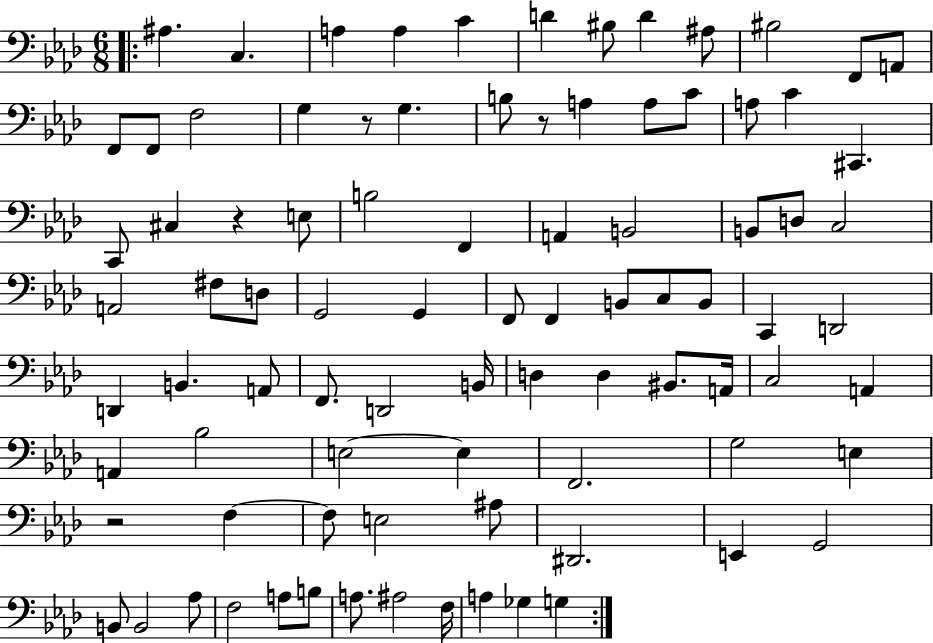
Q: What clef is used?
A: bass